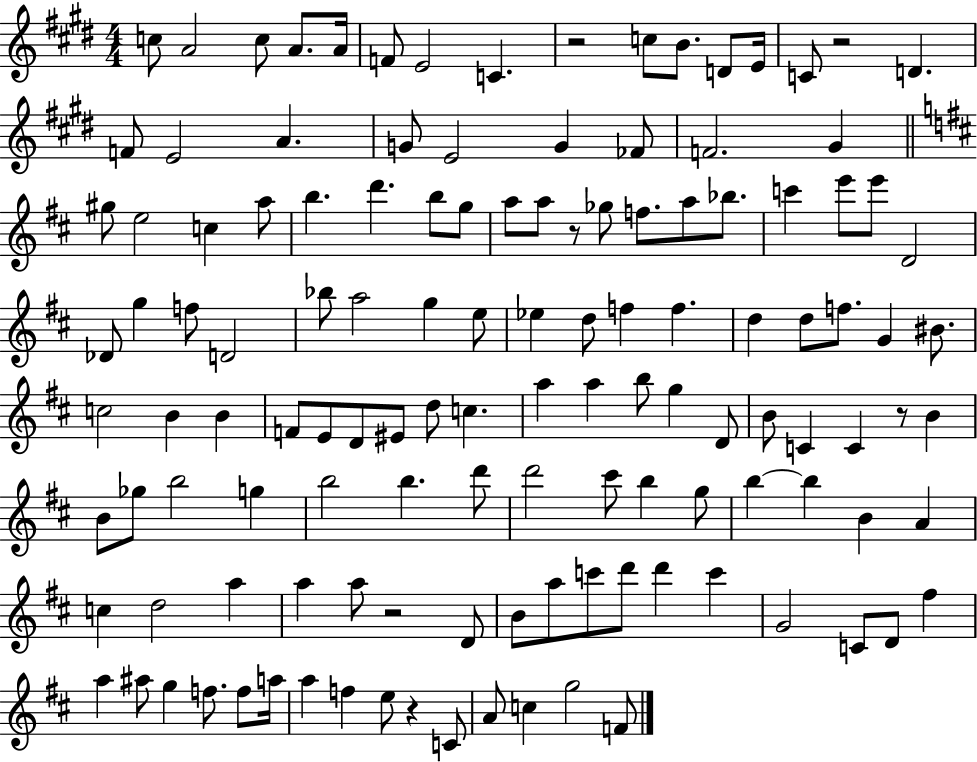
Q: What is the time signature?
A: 4/4